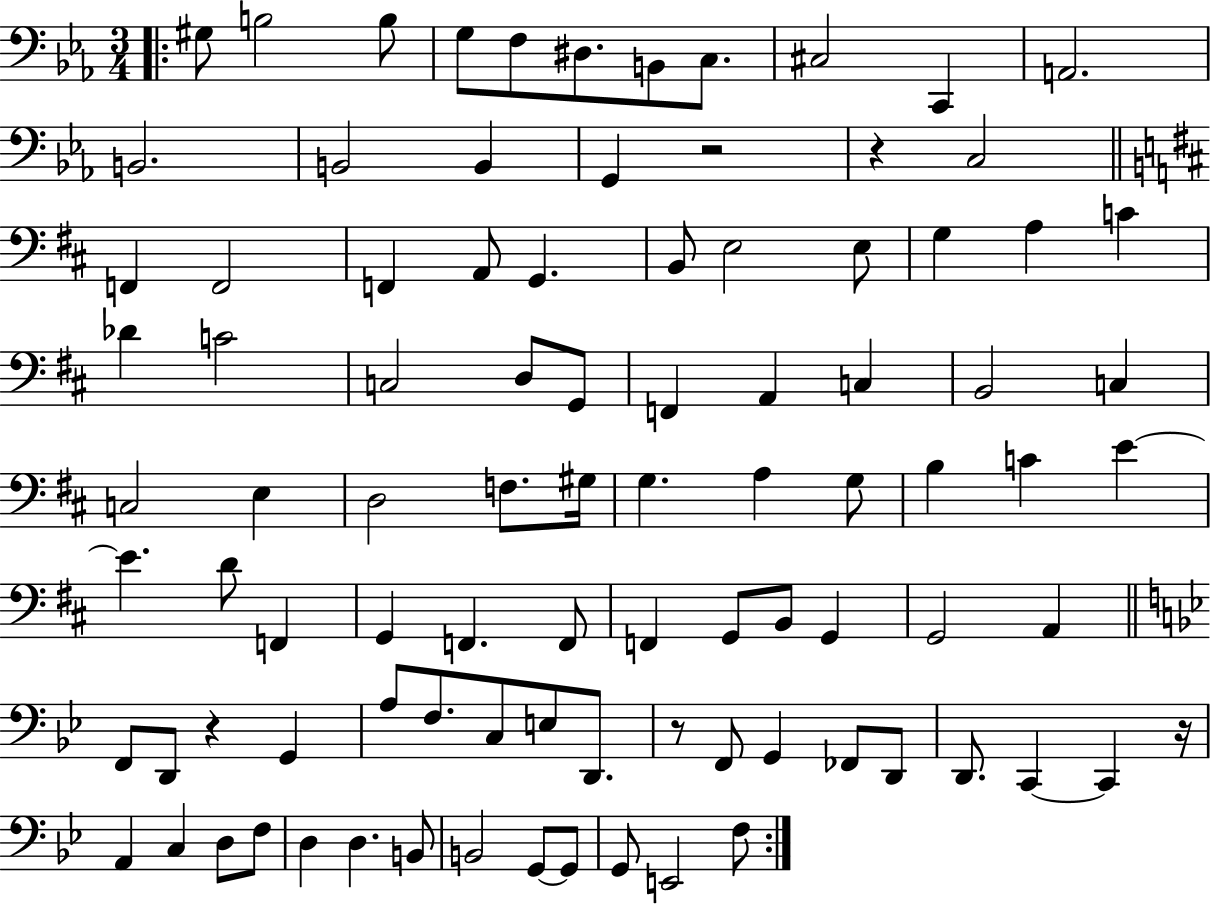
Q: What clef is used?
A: bass